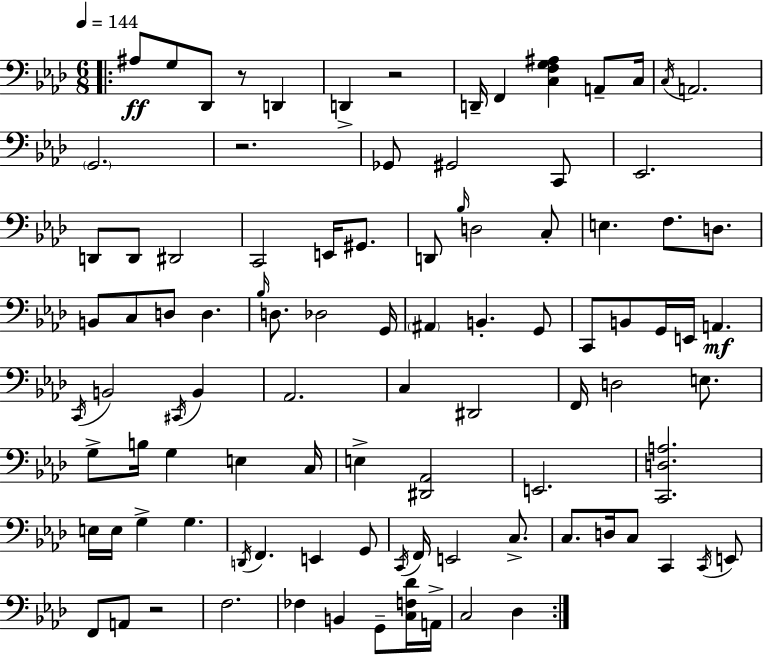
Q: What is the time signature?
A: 6/8